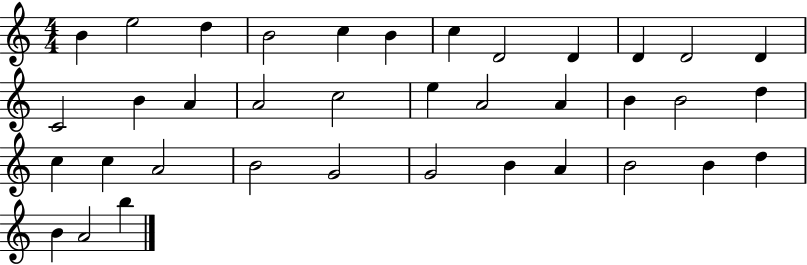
X:1
T:
M:4/4
L:1/8
K:C
B2 e4 d2 | B4 c2 B2 | c2 D4 D2 | D2 D4 D2 |
C4 B2 A2 | A4 c4 | e2 A4 A2 | B2 B4 d2 |
c2 c2 A4 | B4 G4 | G4 B2 A2 | B4 B2 d2 |
B2 A4 b2 |]